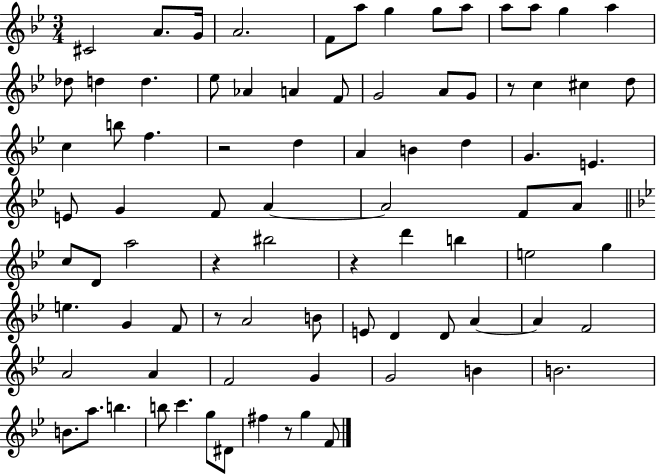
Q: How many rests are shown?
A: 6